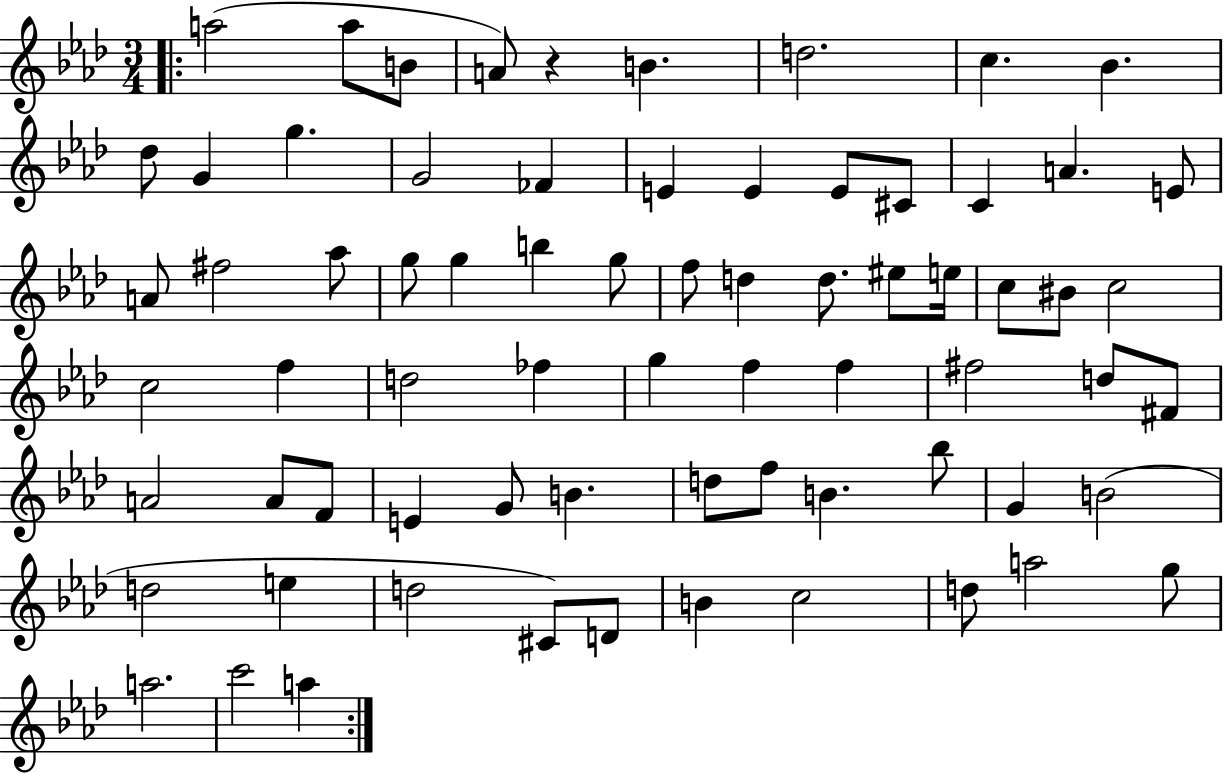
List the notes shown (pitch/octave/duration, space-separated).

A5/h A5/e B4/e A4/e R/q B4/q. D5/h. C5/q. Bb4/q. Db5/e G4/q G5/q. G4/h Fb4/q E4/q E4/q E4/e C#4/e C4/q A4/q. E4/e A4/e F#5/h Ab5/e G5/e G5/q B5/q G5/e F5/e D5/q D5/e. E#5/e E5/s C5/e B#4/e C5/h C5/h F5/q D5/h Fb5/q G5/q F5/q F5/q F#5/h D5/e F#4/e A4/h A4/e F4/e E4/q G4/e B4/q. D5/e F5/e B4/q. Bb5/e G4/q B4/h D5/h E5/q D5/h C#4/e D4/e B4/q C5/h D5/e A5/h G5/e A5/h. C6/h A5/q